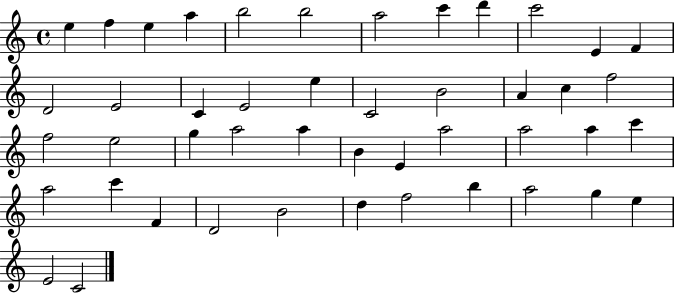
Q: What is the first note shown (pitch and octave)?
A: E5